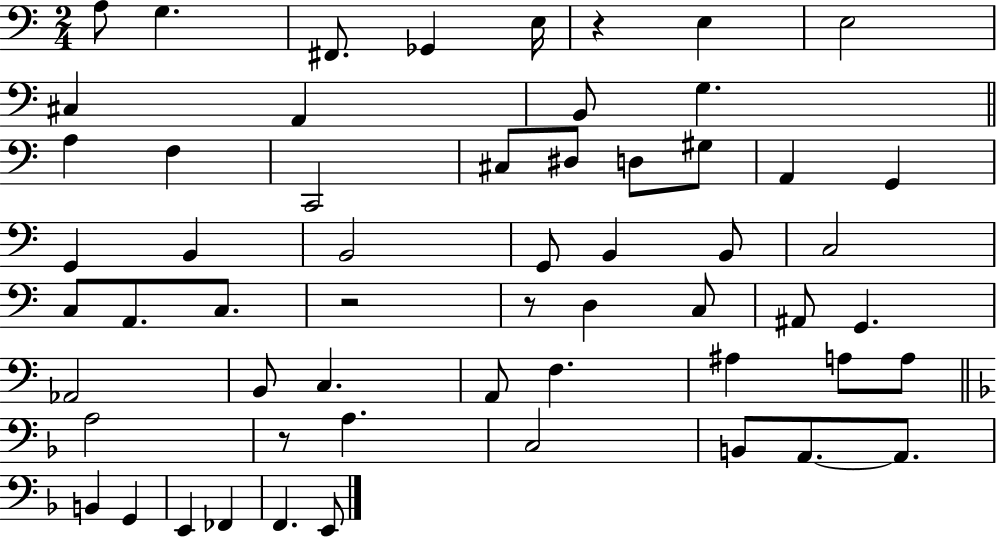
{
  \clef bass
  \numericTimeSignature
  \time 2/4
  \key c \major
  a8 g4. | fis,8. ges,4 e16 | r4 e4 | e2 | \break cis4 a,4 | b,8 g4. | \bar "||" \break \key c \major a4 f4 | c,2 | cis8 dis8 d8 gis8 | a,4 g,4 | \break g,4 b,4 | b,2 | g,8 b,4 b,8 | c2 | \break c8 a,8. c8. | r2 | r8 d4 c8 | ais,8 g,4. | \break aes,2 | b,8 c4. | a,8 f4. | ais4 a8 a8 | \break \bar "||" \break \key d \minor a2 | r8 a4. | c2 | b,8 a,8.~ a,8. | \break b,4 g,4 | e,4 fes,4 | f,4. e,8 | \bar "|."
}